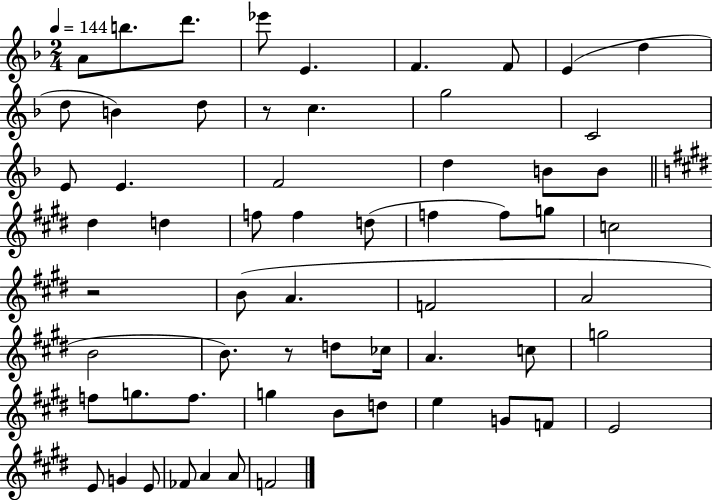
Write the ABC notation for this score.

X:1
T:
M:2/4
L:1/8
Q:1/4=144
K:F
A =b3/2 d'3/2 | _e' =E3 | F3 F | (E2 d2 |
d =B2) d | z c3 | g4 | C4 |
E E3 | F4 | d2 =B =B ||
K:E
d2 =d2 | =f =f2 (=d | =f2 =f) =g | =c4 |
z4 | (B A3 | =F4 | A4 |
B4 | B3/2) z =d _c/2 | A3 =c | =g4 |
=f =g3/2 =f3/2 | =g2 B =d | e2 =G =F | E4 |
E =G2 E | _F A2 A | =F4 |]